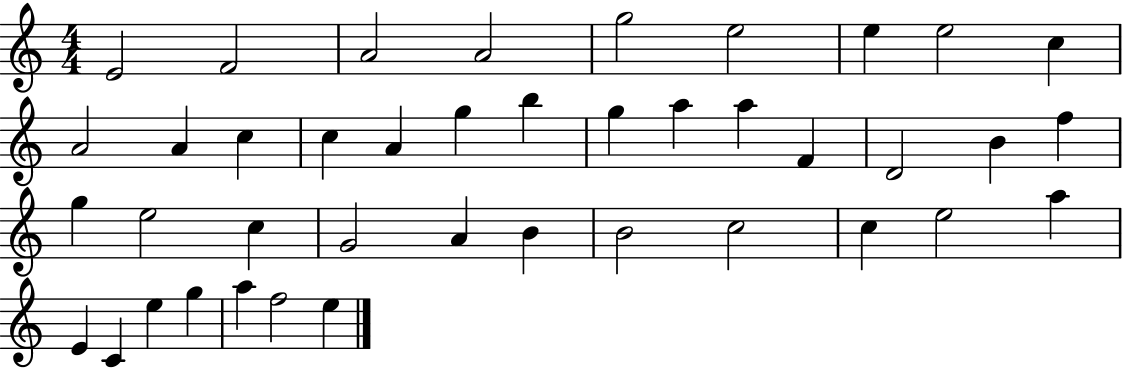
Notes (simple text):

E4/h F4/h A4/h A4/h G5/h E5/h E5/q E5/h C5/q A4/h A4/q C5/q C5/q A4/q G5/q B5/q G5/q A5/q A5/q F4/q D4/h B4/q F5/q G5/q E5/h C5/q G4/h A4/q B4/q B4/h C5/h C5/q E5/h A5/q E4/q C4/q E5/q G5/q A5/q F5/h E5/q